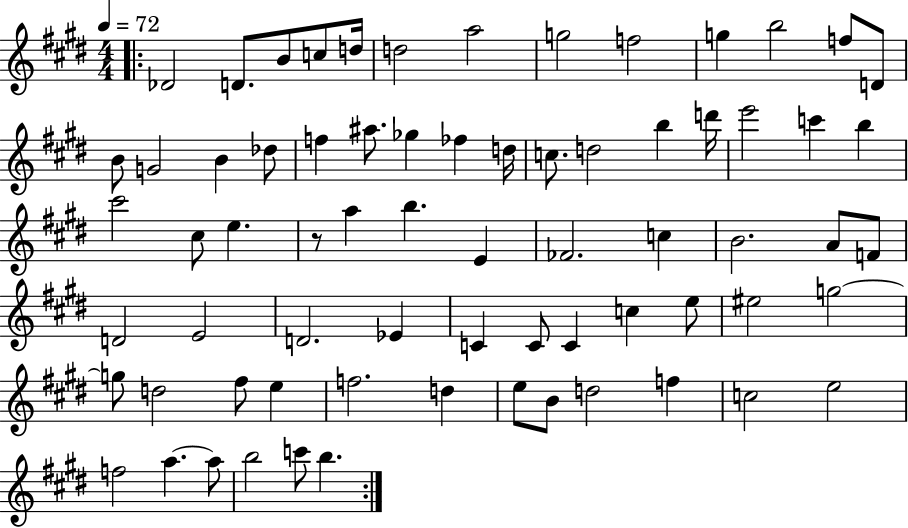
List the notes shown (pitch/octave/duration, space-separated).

Db4/h D4/e. B4/e C5/e D5/s D5/h A5/h G5/h F5/h G5/q B5/h F5/e D4/e B4/e G4/h B4/q Db5/e F5/q A#5/e. Gb5/q Fb5/q D5/s C5/e. D5/h B5/q D6/s E6/h C6/q B5/q C#6/h C#5/e E5/q. R/e A5/q B5/q. E4/q Fb4/h. C5/q B4/h. A4/e F4/e D4/h E4/h D4/h. Eb4/q C4/q C4/e C4/q C5/q E5/e E#5/h G5/h G5/e D5/h F#5/e E5/q F5/h. D5/q E5/e B4/e D5/h F5/q C5/h E5/h F5/h A5/q. A5/e B5/h C6/e B5/q.